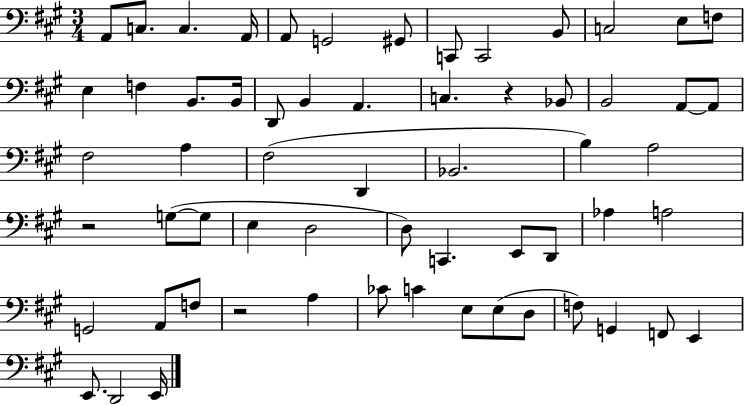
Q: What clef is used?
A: bass